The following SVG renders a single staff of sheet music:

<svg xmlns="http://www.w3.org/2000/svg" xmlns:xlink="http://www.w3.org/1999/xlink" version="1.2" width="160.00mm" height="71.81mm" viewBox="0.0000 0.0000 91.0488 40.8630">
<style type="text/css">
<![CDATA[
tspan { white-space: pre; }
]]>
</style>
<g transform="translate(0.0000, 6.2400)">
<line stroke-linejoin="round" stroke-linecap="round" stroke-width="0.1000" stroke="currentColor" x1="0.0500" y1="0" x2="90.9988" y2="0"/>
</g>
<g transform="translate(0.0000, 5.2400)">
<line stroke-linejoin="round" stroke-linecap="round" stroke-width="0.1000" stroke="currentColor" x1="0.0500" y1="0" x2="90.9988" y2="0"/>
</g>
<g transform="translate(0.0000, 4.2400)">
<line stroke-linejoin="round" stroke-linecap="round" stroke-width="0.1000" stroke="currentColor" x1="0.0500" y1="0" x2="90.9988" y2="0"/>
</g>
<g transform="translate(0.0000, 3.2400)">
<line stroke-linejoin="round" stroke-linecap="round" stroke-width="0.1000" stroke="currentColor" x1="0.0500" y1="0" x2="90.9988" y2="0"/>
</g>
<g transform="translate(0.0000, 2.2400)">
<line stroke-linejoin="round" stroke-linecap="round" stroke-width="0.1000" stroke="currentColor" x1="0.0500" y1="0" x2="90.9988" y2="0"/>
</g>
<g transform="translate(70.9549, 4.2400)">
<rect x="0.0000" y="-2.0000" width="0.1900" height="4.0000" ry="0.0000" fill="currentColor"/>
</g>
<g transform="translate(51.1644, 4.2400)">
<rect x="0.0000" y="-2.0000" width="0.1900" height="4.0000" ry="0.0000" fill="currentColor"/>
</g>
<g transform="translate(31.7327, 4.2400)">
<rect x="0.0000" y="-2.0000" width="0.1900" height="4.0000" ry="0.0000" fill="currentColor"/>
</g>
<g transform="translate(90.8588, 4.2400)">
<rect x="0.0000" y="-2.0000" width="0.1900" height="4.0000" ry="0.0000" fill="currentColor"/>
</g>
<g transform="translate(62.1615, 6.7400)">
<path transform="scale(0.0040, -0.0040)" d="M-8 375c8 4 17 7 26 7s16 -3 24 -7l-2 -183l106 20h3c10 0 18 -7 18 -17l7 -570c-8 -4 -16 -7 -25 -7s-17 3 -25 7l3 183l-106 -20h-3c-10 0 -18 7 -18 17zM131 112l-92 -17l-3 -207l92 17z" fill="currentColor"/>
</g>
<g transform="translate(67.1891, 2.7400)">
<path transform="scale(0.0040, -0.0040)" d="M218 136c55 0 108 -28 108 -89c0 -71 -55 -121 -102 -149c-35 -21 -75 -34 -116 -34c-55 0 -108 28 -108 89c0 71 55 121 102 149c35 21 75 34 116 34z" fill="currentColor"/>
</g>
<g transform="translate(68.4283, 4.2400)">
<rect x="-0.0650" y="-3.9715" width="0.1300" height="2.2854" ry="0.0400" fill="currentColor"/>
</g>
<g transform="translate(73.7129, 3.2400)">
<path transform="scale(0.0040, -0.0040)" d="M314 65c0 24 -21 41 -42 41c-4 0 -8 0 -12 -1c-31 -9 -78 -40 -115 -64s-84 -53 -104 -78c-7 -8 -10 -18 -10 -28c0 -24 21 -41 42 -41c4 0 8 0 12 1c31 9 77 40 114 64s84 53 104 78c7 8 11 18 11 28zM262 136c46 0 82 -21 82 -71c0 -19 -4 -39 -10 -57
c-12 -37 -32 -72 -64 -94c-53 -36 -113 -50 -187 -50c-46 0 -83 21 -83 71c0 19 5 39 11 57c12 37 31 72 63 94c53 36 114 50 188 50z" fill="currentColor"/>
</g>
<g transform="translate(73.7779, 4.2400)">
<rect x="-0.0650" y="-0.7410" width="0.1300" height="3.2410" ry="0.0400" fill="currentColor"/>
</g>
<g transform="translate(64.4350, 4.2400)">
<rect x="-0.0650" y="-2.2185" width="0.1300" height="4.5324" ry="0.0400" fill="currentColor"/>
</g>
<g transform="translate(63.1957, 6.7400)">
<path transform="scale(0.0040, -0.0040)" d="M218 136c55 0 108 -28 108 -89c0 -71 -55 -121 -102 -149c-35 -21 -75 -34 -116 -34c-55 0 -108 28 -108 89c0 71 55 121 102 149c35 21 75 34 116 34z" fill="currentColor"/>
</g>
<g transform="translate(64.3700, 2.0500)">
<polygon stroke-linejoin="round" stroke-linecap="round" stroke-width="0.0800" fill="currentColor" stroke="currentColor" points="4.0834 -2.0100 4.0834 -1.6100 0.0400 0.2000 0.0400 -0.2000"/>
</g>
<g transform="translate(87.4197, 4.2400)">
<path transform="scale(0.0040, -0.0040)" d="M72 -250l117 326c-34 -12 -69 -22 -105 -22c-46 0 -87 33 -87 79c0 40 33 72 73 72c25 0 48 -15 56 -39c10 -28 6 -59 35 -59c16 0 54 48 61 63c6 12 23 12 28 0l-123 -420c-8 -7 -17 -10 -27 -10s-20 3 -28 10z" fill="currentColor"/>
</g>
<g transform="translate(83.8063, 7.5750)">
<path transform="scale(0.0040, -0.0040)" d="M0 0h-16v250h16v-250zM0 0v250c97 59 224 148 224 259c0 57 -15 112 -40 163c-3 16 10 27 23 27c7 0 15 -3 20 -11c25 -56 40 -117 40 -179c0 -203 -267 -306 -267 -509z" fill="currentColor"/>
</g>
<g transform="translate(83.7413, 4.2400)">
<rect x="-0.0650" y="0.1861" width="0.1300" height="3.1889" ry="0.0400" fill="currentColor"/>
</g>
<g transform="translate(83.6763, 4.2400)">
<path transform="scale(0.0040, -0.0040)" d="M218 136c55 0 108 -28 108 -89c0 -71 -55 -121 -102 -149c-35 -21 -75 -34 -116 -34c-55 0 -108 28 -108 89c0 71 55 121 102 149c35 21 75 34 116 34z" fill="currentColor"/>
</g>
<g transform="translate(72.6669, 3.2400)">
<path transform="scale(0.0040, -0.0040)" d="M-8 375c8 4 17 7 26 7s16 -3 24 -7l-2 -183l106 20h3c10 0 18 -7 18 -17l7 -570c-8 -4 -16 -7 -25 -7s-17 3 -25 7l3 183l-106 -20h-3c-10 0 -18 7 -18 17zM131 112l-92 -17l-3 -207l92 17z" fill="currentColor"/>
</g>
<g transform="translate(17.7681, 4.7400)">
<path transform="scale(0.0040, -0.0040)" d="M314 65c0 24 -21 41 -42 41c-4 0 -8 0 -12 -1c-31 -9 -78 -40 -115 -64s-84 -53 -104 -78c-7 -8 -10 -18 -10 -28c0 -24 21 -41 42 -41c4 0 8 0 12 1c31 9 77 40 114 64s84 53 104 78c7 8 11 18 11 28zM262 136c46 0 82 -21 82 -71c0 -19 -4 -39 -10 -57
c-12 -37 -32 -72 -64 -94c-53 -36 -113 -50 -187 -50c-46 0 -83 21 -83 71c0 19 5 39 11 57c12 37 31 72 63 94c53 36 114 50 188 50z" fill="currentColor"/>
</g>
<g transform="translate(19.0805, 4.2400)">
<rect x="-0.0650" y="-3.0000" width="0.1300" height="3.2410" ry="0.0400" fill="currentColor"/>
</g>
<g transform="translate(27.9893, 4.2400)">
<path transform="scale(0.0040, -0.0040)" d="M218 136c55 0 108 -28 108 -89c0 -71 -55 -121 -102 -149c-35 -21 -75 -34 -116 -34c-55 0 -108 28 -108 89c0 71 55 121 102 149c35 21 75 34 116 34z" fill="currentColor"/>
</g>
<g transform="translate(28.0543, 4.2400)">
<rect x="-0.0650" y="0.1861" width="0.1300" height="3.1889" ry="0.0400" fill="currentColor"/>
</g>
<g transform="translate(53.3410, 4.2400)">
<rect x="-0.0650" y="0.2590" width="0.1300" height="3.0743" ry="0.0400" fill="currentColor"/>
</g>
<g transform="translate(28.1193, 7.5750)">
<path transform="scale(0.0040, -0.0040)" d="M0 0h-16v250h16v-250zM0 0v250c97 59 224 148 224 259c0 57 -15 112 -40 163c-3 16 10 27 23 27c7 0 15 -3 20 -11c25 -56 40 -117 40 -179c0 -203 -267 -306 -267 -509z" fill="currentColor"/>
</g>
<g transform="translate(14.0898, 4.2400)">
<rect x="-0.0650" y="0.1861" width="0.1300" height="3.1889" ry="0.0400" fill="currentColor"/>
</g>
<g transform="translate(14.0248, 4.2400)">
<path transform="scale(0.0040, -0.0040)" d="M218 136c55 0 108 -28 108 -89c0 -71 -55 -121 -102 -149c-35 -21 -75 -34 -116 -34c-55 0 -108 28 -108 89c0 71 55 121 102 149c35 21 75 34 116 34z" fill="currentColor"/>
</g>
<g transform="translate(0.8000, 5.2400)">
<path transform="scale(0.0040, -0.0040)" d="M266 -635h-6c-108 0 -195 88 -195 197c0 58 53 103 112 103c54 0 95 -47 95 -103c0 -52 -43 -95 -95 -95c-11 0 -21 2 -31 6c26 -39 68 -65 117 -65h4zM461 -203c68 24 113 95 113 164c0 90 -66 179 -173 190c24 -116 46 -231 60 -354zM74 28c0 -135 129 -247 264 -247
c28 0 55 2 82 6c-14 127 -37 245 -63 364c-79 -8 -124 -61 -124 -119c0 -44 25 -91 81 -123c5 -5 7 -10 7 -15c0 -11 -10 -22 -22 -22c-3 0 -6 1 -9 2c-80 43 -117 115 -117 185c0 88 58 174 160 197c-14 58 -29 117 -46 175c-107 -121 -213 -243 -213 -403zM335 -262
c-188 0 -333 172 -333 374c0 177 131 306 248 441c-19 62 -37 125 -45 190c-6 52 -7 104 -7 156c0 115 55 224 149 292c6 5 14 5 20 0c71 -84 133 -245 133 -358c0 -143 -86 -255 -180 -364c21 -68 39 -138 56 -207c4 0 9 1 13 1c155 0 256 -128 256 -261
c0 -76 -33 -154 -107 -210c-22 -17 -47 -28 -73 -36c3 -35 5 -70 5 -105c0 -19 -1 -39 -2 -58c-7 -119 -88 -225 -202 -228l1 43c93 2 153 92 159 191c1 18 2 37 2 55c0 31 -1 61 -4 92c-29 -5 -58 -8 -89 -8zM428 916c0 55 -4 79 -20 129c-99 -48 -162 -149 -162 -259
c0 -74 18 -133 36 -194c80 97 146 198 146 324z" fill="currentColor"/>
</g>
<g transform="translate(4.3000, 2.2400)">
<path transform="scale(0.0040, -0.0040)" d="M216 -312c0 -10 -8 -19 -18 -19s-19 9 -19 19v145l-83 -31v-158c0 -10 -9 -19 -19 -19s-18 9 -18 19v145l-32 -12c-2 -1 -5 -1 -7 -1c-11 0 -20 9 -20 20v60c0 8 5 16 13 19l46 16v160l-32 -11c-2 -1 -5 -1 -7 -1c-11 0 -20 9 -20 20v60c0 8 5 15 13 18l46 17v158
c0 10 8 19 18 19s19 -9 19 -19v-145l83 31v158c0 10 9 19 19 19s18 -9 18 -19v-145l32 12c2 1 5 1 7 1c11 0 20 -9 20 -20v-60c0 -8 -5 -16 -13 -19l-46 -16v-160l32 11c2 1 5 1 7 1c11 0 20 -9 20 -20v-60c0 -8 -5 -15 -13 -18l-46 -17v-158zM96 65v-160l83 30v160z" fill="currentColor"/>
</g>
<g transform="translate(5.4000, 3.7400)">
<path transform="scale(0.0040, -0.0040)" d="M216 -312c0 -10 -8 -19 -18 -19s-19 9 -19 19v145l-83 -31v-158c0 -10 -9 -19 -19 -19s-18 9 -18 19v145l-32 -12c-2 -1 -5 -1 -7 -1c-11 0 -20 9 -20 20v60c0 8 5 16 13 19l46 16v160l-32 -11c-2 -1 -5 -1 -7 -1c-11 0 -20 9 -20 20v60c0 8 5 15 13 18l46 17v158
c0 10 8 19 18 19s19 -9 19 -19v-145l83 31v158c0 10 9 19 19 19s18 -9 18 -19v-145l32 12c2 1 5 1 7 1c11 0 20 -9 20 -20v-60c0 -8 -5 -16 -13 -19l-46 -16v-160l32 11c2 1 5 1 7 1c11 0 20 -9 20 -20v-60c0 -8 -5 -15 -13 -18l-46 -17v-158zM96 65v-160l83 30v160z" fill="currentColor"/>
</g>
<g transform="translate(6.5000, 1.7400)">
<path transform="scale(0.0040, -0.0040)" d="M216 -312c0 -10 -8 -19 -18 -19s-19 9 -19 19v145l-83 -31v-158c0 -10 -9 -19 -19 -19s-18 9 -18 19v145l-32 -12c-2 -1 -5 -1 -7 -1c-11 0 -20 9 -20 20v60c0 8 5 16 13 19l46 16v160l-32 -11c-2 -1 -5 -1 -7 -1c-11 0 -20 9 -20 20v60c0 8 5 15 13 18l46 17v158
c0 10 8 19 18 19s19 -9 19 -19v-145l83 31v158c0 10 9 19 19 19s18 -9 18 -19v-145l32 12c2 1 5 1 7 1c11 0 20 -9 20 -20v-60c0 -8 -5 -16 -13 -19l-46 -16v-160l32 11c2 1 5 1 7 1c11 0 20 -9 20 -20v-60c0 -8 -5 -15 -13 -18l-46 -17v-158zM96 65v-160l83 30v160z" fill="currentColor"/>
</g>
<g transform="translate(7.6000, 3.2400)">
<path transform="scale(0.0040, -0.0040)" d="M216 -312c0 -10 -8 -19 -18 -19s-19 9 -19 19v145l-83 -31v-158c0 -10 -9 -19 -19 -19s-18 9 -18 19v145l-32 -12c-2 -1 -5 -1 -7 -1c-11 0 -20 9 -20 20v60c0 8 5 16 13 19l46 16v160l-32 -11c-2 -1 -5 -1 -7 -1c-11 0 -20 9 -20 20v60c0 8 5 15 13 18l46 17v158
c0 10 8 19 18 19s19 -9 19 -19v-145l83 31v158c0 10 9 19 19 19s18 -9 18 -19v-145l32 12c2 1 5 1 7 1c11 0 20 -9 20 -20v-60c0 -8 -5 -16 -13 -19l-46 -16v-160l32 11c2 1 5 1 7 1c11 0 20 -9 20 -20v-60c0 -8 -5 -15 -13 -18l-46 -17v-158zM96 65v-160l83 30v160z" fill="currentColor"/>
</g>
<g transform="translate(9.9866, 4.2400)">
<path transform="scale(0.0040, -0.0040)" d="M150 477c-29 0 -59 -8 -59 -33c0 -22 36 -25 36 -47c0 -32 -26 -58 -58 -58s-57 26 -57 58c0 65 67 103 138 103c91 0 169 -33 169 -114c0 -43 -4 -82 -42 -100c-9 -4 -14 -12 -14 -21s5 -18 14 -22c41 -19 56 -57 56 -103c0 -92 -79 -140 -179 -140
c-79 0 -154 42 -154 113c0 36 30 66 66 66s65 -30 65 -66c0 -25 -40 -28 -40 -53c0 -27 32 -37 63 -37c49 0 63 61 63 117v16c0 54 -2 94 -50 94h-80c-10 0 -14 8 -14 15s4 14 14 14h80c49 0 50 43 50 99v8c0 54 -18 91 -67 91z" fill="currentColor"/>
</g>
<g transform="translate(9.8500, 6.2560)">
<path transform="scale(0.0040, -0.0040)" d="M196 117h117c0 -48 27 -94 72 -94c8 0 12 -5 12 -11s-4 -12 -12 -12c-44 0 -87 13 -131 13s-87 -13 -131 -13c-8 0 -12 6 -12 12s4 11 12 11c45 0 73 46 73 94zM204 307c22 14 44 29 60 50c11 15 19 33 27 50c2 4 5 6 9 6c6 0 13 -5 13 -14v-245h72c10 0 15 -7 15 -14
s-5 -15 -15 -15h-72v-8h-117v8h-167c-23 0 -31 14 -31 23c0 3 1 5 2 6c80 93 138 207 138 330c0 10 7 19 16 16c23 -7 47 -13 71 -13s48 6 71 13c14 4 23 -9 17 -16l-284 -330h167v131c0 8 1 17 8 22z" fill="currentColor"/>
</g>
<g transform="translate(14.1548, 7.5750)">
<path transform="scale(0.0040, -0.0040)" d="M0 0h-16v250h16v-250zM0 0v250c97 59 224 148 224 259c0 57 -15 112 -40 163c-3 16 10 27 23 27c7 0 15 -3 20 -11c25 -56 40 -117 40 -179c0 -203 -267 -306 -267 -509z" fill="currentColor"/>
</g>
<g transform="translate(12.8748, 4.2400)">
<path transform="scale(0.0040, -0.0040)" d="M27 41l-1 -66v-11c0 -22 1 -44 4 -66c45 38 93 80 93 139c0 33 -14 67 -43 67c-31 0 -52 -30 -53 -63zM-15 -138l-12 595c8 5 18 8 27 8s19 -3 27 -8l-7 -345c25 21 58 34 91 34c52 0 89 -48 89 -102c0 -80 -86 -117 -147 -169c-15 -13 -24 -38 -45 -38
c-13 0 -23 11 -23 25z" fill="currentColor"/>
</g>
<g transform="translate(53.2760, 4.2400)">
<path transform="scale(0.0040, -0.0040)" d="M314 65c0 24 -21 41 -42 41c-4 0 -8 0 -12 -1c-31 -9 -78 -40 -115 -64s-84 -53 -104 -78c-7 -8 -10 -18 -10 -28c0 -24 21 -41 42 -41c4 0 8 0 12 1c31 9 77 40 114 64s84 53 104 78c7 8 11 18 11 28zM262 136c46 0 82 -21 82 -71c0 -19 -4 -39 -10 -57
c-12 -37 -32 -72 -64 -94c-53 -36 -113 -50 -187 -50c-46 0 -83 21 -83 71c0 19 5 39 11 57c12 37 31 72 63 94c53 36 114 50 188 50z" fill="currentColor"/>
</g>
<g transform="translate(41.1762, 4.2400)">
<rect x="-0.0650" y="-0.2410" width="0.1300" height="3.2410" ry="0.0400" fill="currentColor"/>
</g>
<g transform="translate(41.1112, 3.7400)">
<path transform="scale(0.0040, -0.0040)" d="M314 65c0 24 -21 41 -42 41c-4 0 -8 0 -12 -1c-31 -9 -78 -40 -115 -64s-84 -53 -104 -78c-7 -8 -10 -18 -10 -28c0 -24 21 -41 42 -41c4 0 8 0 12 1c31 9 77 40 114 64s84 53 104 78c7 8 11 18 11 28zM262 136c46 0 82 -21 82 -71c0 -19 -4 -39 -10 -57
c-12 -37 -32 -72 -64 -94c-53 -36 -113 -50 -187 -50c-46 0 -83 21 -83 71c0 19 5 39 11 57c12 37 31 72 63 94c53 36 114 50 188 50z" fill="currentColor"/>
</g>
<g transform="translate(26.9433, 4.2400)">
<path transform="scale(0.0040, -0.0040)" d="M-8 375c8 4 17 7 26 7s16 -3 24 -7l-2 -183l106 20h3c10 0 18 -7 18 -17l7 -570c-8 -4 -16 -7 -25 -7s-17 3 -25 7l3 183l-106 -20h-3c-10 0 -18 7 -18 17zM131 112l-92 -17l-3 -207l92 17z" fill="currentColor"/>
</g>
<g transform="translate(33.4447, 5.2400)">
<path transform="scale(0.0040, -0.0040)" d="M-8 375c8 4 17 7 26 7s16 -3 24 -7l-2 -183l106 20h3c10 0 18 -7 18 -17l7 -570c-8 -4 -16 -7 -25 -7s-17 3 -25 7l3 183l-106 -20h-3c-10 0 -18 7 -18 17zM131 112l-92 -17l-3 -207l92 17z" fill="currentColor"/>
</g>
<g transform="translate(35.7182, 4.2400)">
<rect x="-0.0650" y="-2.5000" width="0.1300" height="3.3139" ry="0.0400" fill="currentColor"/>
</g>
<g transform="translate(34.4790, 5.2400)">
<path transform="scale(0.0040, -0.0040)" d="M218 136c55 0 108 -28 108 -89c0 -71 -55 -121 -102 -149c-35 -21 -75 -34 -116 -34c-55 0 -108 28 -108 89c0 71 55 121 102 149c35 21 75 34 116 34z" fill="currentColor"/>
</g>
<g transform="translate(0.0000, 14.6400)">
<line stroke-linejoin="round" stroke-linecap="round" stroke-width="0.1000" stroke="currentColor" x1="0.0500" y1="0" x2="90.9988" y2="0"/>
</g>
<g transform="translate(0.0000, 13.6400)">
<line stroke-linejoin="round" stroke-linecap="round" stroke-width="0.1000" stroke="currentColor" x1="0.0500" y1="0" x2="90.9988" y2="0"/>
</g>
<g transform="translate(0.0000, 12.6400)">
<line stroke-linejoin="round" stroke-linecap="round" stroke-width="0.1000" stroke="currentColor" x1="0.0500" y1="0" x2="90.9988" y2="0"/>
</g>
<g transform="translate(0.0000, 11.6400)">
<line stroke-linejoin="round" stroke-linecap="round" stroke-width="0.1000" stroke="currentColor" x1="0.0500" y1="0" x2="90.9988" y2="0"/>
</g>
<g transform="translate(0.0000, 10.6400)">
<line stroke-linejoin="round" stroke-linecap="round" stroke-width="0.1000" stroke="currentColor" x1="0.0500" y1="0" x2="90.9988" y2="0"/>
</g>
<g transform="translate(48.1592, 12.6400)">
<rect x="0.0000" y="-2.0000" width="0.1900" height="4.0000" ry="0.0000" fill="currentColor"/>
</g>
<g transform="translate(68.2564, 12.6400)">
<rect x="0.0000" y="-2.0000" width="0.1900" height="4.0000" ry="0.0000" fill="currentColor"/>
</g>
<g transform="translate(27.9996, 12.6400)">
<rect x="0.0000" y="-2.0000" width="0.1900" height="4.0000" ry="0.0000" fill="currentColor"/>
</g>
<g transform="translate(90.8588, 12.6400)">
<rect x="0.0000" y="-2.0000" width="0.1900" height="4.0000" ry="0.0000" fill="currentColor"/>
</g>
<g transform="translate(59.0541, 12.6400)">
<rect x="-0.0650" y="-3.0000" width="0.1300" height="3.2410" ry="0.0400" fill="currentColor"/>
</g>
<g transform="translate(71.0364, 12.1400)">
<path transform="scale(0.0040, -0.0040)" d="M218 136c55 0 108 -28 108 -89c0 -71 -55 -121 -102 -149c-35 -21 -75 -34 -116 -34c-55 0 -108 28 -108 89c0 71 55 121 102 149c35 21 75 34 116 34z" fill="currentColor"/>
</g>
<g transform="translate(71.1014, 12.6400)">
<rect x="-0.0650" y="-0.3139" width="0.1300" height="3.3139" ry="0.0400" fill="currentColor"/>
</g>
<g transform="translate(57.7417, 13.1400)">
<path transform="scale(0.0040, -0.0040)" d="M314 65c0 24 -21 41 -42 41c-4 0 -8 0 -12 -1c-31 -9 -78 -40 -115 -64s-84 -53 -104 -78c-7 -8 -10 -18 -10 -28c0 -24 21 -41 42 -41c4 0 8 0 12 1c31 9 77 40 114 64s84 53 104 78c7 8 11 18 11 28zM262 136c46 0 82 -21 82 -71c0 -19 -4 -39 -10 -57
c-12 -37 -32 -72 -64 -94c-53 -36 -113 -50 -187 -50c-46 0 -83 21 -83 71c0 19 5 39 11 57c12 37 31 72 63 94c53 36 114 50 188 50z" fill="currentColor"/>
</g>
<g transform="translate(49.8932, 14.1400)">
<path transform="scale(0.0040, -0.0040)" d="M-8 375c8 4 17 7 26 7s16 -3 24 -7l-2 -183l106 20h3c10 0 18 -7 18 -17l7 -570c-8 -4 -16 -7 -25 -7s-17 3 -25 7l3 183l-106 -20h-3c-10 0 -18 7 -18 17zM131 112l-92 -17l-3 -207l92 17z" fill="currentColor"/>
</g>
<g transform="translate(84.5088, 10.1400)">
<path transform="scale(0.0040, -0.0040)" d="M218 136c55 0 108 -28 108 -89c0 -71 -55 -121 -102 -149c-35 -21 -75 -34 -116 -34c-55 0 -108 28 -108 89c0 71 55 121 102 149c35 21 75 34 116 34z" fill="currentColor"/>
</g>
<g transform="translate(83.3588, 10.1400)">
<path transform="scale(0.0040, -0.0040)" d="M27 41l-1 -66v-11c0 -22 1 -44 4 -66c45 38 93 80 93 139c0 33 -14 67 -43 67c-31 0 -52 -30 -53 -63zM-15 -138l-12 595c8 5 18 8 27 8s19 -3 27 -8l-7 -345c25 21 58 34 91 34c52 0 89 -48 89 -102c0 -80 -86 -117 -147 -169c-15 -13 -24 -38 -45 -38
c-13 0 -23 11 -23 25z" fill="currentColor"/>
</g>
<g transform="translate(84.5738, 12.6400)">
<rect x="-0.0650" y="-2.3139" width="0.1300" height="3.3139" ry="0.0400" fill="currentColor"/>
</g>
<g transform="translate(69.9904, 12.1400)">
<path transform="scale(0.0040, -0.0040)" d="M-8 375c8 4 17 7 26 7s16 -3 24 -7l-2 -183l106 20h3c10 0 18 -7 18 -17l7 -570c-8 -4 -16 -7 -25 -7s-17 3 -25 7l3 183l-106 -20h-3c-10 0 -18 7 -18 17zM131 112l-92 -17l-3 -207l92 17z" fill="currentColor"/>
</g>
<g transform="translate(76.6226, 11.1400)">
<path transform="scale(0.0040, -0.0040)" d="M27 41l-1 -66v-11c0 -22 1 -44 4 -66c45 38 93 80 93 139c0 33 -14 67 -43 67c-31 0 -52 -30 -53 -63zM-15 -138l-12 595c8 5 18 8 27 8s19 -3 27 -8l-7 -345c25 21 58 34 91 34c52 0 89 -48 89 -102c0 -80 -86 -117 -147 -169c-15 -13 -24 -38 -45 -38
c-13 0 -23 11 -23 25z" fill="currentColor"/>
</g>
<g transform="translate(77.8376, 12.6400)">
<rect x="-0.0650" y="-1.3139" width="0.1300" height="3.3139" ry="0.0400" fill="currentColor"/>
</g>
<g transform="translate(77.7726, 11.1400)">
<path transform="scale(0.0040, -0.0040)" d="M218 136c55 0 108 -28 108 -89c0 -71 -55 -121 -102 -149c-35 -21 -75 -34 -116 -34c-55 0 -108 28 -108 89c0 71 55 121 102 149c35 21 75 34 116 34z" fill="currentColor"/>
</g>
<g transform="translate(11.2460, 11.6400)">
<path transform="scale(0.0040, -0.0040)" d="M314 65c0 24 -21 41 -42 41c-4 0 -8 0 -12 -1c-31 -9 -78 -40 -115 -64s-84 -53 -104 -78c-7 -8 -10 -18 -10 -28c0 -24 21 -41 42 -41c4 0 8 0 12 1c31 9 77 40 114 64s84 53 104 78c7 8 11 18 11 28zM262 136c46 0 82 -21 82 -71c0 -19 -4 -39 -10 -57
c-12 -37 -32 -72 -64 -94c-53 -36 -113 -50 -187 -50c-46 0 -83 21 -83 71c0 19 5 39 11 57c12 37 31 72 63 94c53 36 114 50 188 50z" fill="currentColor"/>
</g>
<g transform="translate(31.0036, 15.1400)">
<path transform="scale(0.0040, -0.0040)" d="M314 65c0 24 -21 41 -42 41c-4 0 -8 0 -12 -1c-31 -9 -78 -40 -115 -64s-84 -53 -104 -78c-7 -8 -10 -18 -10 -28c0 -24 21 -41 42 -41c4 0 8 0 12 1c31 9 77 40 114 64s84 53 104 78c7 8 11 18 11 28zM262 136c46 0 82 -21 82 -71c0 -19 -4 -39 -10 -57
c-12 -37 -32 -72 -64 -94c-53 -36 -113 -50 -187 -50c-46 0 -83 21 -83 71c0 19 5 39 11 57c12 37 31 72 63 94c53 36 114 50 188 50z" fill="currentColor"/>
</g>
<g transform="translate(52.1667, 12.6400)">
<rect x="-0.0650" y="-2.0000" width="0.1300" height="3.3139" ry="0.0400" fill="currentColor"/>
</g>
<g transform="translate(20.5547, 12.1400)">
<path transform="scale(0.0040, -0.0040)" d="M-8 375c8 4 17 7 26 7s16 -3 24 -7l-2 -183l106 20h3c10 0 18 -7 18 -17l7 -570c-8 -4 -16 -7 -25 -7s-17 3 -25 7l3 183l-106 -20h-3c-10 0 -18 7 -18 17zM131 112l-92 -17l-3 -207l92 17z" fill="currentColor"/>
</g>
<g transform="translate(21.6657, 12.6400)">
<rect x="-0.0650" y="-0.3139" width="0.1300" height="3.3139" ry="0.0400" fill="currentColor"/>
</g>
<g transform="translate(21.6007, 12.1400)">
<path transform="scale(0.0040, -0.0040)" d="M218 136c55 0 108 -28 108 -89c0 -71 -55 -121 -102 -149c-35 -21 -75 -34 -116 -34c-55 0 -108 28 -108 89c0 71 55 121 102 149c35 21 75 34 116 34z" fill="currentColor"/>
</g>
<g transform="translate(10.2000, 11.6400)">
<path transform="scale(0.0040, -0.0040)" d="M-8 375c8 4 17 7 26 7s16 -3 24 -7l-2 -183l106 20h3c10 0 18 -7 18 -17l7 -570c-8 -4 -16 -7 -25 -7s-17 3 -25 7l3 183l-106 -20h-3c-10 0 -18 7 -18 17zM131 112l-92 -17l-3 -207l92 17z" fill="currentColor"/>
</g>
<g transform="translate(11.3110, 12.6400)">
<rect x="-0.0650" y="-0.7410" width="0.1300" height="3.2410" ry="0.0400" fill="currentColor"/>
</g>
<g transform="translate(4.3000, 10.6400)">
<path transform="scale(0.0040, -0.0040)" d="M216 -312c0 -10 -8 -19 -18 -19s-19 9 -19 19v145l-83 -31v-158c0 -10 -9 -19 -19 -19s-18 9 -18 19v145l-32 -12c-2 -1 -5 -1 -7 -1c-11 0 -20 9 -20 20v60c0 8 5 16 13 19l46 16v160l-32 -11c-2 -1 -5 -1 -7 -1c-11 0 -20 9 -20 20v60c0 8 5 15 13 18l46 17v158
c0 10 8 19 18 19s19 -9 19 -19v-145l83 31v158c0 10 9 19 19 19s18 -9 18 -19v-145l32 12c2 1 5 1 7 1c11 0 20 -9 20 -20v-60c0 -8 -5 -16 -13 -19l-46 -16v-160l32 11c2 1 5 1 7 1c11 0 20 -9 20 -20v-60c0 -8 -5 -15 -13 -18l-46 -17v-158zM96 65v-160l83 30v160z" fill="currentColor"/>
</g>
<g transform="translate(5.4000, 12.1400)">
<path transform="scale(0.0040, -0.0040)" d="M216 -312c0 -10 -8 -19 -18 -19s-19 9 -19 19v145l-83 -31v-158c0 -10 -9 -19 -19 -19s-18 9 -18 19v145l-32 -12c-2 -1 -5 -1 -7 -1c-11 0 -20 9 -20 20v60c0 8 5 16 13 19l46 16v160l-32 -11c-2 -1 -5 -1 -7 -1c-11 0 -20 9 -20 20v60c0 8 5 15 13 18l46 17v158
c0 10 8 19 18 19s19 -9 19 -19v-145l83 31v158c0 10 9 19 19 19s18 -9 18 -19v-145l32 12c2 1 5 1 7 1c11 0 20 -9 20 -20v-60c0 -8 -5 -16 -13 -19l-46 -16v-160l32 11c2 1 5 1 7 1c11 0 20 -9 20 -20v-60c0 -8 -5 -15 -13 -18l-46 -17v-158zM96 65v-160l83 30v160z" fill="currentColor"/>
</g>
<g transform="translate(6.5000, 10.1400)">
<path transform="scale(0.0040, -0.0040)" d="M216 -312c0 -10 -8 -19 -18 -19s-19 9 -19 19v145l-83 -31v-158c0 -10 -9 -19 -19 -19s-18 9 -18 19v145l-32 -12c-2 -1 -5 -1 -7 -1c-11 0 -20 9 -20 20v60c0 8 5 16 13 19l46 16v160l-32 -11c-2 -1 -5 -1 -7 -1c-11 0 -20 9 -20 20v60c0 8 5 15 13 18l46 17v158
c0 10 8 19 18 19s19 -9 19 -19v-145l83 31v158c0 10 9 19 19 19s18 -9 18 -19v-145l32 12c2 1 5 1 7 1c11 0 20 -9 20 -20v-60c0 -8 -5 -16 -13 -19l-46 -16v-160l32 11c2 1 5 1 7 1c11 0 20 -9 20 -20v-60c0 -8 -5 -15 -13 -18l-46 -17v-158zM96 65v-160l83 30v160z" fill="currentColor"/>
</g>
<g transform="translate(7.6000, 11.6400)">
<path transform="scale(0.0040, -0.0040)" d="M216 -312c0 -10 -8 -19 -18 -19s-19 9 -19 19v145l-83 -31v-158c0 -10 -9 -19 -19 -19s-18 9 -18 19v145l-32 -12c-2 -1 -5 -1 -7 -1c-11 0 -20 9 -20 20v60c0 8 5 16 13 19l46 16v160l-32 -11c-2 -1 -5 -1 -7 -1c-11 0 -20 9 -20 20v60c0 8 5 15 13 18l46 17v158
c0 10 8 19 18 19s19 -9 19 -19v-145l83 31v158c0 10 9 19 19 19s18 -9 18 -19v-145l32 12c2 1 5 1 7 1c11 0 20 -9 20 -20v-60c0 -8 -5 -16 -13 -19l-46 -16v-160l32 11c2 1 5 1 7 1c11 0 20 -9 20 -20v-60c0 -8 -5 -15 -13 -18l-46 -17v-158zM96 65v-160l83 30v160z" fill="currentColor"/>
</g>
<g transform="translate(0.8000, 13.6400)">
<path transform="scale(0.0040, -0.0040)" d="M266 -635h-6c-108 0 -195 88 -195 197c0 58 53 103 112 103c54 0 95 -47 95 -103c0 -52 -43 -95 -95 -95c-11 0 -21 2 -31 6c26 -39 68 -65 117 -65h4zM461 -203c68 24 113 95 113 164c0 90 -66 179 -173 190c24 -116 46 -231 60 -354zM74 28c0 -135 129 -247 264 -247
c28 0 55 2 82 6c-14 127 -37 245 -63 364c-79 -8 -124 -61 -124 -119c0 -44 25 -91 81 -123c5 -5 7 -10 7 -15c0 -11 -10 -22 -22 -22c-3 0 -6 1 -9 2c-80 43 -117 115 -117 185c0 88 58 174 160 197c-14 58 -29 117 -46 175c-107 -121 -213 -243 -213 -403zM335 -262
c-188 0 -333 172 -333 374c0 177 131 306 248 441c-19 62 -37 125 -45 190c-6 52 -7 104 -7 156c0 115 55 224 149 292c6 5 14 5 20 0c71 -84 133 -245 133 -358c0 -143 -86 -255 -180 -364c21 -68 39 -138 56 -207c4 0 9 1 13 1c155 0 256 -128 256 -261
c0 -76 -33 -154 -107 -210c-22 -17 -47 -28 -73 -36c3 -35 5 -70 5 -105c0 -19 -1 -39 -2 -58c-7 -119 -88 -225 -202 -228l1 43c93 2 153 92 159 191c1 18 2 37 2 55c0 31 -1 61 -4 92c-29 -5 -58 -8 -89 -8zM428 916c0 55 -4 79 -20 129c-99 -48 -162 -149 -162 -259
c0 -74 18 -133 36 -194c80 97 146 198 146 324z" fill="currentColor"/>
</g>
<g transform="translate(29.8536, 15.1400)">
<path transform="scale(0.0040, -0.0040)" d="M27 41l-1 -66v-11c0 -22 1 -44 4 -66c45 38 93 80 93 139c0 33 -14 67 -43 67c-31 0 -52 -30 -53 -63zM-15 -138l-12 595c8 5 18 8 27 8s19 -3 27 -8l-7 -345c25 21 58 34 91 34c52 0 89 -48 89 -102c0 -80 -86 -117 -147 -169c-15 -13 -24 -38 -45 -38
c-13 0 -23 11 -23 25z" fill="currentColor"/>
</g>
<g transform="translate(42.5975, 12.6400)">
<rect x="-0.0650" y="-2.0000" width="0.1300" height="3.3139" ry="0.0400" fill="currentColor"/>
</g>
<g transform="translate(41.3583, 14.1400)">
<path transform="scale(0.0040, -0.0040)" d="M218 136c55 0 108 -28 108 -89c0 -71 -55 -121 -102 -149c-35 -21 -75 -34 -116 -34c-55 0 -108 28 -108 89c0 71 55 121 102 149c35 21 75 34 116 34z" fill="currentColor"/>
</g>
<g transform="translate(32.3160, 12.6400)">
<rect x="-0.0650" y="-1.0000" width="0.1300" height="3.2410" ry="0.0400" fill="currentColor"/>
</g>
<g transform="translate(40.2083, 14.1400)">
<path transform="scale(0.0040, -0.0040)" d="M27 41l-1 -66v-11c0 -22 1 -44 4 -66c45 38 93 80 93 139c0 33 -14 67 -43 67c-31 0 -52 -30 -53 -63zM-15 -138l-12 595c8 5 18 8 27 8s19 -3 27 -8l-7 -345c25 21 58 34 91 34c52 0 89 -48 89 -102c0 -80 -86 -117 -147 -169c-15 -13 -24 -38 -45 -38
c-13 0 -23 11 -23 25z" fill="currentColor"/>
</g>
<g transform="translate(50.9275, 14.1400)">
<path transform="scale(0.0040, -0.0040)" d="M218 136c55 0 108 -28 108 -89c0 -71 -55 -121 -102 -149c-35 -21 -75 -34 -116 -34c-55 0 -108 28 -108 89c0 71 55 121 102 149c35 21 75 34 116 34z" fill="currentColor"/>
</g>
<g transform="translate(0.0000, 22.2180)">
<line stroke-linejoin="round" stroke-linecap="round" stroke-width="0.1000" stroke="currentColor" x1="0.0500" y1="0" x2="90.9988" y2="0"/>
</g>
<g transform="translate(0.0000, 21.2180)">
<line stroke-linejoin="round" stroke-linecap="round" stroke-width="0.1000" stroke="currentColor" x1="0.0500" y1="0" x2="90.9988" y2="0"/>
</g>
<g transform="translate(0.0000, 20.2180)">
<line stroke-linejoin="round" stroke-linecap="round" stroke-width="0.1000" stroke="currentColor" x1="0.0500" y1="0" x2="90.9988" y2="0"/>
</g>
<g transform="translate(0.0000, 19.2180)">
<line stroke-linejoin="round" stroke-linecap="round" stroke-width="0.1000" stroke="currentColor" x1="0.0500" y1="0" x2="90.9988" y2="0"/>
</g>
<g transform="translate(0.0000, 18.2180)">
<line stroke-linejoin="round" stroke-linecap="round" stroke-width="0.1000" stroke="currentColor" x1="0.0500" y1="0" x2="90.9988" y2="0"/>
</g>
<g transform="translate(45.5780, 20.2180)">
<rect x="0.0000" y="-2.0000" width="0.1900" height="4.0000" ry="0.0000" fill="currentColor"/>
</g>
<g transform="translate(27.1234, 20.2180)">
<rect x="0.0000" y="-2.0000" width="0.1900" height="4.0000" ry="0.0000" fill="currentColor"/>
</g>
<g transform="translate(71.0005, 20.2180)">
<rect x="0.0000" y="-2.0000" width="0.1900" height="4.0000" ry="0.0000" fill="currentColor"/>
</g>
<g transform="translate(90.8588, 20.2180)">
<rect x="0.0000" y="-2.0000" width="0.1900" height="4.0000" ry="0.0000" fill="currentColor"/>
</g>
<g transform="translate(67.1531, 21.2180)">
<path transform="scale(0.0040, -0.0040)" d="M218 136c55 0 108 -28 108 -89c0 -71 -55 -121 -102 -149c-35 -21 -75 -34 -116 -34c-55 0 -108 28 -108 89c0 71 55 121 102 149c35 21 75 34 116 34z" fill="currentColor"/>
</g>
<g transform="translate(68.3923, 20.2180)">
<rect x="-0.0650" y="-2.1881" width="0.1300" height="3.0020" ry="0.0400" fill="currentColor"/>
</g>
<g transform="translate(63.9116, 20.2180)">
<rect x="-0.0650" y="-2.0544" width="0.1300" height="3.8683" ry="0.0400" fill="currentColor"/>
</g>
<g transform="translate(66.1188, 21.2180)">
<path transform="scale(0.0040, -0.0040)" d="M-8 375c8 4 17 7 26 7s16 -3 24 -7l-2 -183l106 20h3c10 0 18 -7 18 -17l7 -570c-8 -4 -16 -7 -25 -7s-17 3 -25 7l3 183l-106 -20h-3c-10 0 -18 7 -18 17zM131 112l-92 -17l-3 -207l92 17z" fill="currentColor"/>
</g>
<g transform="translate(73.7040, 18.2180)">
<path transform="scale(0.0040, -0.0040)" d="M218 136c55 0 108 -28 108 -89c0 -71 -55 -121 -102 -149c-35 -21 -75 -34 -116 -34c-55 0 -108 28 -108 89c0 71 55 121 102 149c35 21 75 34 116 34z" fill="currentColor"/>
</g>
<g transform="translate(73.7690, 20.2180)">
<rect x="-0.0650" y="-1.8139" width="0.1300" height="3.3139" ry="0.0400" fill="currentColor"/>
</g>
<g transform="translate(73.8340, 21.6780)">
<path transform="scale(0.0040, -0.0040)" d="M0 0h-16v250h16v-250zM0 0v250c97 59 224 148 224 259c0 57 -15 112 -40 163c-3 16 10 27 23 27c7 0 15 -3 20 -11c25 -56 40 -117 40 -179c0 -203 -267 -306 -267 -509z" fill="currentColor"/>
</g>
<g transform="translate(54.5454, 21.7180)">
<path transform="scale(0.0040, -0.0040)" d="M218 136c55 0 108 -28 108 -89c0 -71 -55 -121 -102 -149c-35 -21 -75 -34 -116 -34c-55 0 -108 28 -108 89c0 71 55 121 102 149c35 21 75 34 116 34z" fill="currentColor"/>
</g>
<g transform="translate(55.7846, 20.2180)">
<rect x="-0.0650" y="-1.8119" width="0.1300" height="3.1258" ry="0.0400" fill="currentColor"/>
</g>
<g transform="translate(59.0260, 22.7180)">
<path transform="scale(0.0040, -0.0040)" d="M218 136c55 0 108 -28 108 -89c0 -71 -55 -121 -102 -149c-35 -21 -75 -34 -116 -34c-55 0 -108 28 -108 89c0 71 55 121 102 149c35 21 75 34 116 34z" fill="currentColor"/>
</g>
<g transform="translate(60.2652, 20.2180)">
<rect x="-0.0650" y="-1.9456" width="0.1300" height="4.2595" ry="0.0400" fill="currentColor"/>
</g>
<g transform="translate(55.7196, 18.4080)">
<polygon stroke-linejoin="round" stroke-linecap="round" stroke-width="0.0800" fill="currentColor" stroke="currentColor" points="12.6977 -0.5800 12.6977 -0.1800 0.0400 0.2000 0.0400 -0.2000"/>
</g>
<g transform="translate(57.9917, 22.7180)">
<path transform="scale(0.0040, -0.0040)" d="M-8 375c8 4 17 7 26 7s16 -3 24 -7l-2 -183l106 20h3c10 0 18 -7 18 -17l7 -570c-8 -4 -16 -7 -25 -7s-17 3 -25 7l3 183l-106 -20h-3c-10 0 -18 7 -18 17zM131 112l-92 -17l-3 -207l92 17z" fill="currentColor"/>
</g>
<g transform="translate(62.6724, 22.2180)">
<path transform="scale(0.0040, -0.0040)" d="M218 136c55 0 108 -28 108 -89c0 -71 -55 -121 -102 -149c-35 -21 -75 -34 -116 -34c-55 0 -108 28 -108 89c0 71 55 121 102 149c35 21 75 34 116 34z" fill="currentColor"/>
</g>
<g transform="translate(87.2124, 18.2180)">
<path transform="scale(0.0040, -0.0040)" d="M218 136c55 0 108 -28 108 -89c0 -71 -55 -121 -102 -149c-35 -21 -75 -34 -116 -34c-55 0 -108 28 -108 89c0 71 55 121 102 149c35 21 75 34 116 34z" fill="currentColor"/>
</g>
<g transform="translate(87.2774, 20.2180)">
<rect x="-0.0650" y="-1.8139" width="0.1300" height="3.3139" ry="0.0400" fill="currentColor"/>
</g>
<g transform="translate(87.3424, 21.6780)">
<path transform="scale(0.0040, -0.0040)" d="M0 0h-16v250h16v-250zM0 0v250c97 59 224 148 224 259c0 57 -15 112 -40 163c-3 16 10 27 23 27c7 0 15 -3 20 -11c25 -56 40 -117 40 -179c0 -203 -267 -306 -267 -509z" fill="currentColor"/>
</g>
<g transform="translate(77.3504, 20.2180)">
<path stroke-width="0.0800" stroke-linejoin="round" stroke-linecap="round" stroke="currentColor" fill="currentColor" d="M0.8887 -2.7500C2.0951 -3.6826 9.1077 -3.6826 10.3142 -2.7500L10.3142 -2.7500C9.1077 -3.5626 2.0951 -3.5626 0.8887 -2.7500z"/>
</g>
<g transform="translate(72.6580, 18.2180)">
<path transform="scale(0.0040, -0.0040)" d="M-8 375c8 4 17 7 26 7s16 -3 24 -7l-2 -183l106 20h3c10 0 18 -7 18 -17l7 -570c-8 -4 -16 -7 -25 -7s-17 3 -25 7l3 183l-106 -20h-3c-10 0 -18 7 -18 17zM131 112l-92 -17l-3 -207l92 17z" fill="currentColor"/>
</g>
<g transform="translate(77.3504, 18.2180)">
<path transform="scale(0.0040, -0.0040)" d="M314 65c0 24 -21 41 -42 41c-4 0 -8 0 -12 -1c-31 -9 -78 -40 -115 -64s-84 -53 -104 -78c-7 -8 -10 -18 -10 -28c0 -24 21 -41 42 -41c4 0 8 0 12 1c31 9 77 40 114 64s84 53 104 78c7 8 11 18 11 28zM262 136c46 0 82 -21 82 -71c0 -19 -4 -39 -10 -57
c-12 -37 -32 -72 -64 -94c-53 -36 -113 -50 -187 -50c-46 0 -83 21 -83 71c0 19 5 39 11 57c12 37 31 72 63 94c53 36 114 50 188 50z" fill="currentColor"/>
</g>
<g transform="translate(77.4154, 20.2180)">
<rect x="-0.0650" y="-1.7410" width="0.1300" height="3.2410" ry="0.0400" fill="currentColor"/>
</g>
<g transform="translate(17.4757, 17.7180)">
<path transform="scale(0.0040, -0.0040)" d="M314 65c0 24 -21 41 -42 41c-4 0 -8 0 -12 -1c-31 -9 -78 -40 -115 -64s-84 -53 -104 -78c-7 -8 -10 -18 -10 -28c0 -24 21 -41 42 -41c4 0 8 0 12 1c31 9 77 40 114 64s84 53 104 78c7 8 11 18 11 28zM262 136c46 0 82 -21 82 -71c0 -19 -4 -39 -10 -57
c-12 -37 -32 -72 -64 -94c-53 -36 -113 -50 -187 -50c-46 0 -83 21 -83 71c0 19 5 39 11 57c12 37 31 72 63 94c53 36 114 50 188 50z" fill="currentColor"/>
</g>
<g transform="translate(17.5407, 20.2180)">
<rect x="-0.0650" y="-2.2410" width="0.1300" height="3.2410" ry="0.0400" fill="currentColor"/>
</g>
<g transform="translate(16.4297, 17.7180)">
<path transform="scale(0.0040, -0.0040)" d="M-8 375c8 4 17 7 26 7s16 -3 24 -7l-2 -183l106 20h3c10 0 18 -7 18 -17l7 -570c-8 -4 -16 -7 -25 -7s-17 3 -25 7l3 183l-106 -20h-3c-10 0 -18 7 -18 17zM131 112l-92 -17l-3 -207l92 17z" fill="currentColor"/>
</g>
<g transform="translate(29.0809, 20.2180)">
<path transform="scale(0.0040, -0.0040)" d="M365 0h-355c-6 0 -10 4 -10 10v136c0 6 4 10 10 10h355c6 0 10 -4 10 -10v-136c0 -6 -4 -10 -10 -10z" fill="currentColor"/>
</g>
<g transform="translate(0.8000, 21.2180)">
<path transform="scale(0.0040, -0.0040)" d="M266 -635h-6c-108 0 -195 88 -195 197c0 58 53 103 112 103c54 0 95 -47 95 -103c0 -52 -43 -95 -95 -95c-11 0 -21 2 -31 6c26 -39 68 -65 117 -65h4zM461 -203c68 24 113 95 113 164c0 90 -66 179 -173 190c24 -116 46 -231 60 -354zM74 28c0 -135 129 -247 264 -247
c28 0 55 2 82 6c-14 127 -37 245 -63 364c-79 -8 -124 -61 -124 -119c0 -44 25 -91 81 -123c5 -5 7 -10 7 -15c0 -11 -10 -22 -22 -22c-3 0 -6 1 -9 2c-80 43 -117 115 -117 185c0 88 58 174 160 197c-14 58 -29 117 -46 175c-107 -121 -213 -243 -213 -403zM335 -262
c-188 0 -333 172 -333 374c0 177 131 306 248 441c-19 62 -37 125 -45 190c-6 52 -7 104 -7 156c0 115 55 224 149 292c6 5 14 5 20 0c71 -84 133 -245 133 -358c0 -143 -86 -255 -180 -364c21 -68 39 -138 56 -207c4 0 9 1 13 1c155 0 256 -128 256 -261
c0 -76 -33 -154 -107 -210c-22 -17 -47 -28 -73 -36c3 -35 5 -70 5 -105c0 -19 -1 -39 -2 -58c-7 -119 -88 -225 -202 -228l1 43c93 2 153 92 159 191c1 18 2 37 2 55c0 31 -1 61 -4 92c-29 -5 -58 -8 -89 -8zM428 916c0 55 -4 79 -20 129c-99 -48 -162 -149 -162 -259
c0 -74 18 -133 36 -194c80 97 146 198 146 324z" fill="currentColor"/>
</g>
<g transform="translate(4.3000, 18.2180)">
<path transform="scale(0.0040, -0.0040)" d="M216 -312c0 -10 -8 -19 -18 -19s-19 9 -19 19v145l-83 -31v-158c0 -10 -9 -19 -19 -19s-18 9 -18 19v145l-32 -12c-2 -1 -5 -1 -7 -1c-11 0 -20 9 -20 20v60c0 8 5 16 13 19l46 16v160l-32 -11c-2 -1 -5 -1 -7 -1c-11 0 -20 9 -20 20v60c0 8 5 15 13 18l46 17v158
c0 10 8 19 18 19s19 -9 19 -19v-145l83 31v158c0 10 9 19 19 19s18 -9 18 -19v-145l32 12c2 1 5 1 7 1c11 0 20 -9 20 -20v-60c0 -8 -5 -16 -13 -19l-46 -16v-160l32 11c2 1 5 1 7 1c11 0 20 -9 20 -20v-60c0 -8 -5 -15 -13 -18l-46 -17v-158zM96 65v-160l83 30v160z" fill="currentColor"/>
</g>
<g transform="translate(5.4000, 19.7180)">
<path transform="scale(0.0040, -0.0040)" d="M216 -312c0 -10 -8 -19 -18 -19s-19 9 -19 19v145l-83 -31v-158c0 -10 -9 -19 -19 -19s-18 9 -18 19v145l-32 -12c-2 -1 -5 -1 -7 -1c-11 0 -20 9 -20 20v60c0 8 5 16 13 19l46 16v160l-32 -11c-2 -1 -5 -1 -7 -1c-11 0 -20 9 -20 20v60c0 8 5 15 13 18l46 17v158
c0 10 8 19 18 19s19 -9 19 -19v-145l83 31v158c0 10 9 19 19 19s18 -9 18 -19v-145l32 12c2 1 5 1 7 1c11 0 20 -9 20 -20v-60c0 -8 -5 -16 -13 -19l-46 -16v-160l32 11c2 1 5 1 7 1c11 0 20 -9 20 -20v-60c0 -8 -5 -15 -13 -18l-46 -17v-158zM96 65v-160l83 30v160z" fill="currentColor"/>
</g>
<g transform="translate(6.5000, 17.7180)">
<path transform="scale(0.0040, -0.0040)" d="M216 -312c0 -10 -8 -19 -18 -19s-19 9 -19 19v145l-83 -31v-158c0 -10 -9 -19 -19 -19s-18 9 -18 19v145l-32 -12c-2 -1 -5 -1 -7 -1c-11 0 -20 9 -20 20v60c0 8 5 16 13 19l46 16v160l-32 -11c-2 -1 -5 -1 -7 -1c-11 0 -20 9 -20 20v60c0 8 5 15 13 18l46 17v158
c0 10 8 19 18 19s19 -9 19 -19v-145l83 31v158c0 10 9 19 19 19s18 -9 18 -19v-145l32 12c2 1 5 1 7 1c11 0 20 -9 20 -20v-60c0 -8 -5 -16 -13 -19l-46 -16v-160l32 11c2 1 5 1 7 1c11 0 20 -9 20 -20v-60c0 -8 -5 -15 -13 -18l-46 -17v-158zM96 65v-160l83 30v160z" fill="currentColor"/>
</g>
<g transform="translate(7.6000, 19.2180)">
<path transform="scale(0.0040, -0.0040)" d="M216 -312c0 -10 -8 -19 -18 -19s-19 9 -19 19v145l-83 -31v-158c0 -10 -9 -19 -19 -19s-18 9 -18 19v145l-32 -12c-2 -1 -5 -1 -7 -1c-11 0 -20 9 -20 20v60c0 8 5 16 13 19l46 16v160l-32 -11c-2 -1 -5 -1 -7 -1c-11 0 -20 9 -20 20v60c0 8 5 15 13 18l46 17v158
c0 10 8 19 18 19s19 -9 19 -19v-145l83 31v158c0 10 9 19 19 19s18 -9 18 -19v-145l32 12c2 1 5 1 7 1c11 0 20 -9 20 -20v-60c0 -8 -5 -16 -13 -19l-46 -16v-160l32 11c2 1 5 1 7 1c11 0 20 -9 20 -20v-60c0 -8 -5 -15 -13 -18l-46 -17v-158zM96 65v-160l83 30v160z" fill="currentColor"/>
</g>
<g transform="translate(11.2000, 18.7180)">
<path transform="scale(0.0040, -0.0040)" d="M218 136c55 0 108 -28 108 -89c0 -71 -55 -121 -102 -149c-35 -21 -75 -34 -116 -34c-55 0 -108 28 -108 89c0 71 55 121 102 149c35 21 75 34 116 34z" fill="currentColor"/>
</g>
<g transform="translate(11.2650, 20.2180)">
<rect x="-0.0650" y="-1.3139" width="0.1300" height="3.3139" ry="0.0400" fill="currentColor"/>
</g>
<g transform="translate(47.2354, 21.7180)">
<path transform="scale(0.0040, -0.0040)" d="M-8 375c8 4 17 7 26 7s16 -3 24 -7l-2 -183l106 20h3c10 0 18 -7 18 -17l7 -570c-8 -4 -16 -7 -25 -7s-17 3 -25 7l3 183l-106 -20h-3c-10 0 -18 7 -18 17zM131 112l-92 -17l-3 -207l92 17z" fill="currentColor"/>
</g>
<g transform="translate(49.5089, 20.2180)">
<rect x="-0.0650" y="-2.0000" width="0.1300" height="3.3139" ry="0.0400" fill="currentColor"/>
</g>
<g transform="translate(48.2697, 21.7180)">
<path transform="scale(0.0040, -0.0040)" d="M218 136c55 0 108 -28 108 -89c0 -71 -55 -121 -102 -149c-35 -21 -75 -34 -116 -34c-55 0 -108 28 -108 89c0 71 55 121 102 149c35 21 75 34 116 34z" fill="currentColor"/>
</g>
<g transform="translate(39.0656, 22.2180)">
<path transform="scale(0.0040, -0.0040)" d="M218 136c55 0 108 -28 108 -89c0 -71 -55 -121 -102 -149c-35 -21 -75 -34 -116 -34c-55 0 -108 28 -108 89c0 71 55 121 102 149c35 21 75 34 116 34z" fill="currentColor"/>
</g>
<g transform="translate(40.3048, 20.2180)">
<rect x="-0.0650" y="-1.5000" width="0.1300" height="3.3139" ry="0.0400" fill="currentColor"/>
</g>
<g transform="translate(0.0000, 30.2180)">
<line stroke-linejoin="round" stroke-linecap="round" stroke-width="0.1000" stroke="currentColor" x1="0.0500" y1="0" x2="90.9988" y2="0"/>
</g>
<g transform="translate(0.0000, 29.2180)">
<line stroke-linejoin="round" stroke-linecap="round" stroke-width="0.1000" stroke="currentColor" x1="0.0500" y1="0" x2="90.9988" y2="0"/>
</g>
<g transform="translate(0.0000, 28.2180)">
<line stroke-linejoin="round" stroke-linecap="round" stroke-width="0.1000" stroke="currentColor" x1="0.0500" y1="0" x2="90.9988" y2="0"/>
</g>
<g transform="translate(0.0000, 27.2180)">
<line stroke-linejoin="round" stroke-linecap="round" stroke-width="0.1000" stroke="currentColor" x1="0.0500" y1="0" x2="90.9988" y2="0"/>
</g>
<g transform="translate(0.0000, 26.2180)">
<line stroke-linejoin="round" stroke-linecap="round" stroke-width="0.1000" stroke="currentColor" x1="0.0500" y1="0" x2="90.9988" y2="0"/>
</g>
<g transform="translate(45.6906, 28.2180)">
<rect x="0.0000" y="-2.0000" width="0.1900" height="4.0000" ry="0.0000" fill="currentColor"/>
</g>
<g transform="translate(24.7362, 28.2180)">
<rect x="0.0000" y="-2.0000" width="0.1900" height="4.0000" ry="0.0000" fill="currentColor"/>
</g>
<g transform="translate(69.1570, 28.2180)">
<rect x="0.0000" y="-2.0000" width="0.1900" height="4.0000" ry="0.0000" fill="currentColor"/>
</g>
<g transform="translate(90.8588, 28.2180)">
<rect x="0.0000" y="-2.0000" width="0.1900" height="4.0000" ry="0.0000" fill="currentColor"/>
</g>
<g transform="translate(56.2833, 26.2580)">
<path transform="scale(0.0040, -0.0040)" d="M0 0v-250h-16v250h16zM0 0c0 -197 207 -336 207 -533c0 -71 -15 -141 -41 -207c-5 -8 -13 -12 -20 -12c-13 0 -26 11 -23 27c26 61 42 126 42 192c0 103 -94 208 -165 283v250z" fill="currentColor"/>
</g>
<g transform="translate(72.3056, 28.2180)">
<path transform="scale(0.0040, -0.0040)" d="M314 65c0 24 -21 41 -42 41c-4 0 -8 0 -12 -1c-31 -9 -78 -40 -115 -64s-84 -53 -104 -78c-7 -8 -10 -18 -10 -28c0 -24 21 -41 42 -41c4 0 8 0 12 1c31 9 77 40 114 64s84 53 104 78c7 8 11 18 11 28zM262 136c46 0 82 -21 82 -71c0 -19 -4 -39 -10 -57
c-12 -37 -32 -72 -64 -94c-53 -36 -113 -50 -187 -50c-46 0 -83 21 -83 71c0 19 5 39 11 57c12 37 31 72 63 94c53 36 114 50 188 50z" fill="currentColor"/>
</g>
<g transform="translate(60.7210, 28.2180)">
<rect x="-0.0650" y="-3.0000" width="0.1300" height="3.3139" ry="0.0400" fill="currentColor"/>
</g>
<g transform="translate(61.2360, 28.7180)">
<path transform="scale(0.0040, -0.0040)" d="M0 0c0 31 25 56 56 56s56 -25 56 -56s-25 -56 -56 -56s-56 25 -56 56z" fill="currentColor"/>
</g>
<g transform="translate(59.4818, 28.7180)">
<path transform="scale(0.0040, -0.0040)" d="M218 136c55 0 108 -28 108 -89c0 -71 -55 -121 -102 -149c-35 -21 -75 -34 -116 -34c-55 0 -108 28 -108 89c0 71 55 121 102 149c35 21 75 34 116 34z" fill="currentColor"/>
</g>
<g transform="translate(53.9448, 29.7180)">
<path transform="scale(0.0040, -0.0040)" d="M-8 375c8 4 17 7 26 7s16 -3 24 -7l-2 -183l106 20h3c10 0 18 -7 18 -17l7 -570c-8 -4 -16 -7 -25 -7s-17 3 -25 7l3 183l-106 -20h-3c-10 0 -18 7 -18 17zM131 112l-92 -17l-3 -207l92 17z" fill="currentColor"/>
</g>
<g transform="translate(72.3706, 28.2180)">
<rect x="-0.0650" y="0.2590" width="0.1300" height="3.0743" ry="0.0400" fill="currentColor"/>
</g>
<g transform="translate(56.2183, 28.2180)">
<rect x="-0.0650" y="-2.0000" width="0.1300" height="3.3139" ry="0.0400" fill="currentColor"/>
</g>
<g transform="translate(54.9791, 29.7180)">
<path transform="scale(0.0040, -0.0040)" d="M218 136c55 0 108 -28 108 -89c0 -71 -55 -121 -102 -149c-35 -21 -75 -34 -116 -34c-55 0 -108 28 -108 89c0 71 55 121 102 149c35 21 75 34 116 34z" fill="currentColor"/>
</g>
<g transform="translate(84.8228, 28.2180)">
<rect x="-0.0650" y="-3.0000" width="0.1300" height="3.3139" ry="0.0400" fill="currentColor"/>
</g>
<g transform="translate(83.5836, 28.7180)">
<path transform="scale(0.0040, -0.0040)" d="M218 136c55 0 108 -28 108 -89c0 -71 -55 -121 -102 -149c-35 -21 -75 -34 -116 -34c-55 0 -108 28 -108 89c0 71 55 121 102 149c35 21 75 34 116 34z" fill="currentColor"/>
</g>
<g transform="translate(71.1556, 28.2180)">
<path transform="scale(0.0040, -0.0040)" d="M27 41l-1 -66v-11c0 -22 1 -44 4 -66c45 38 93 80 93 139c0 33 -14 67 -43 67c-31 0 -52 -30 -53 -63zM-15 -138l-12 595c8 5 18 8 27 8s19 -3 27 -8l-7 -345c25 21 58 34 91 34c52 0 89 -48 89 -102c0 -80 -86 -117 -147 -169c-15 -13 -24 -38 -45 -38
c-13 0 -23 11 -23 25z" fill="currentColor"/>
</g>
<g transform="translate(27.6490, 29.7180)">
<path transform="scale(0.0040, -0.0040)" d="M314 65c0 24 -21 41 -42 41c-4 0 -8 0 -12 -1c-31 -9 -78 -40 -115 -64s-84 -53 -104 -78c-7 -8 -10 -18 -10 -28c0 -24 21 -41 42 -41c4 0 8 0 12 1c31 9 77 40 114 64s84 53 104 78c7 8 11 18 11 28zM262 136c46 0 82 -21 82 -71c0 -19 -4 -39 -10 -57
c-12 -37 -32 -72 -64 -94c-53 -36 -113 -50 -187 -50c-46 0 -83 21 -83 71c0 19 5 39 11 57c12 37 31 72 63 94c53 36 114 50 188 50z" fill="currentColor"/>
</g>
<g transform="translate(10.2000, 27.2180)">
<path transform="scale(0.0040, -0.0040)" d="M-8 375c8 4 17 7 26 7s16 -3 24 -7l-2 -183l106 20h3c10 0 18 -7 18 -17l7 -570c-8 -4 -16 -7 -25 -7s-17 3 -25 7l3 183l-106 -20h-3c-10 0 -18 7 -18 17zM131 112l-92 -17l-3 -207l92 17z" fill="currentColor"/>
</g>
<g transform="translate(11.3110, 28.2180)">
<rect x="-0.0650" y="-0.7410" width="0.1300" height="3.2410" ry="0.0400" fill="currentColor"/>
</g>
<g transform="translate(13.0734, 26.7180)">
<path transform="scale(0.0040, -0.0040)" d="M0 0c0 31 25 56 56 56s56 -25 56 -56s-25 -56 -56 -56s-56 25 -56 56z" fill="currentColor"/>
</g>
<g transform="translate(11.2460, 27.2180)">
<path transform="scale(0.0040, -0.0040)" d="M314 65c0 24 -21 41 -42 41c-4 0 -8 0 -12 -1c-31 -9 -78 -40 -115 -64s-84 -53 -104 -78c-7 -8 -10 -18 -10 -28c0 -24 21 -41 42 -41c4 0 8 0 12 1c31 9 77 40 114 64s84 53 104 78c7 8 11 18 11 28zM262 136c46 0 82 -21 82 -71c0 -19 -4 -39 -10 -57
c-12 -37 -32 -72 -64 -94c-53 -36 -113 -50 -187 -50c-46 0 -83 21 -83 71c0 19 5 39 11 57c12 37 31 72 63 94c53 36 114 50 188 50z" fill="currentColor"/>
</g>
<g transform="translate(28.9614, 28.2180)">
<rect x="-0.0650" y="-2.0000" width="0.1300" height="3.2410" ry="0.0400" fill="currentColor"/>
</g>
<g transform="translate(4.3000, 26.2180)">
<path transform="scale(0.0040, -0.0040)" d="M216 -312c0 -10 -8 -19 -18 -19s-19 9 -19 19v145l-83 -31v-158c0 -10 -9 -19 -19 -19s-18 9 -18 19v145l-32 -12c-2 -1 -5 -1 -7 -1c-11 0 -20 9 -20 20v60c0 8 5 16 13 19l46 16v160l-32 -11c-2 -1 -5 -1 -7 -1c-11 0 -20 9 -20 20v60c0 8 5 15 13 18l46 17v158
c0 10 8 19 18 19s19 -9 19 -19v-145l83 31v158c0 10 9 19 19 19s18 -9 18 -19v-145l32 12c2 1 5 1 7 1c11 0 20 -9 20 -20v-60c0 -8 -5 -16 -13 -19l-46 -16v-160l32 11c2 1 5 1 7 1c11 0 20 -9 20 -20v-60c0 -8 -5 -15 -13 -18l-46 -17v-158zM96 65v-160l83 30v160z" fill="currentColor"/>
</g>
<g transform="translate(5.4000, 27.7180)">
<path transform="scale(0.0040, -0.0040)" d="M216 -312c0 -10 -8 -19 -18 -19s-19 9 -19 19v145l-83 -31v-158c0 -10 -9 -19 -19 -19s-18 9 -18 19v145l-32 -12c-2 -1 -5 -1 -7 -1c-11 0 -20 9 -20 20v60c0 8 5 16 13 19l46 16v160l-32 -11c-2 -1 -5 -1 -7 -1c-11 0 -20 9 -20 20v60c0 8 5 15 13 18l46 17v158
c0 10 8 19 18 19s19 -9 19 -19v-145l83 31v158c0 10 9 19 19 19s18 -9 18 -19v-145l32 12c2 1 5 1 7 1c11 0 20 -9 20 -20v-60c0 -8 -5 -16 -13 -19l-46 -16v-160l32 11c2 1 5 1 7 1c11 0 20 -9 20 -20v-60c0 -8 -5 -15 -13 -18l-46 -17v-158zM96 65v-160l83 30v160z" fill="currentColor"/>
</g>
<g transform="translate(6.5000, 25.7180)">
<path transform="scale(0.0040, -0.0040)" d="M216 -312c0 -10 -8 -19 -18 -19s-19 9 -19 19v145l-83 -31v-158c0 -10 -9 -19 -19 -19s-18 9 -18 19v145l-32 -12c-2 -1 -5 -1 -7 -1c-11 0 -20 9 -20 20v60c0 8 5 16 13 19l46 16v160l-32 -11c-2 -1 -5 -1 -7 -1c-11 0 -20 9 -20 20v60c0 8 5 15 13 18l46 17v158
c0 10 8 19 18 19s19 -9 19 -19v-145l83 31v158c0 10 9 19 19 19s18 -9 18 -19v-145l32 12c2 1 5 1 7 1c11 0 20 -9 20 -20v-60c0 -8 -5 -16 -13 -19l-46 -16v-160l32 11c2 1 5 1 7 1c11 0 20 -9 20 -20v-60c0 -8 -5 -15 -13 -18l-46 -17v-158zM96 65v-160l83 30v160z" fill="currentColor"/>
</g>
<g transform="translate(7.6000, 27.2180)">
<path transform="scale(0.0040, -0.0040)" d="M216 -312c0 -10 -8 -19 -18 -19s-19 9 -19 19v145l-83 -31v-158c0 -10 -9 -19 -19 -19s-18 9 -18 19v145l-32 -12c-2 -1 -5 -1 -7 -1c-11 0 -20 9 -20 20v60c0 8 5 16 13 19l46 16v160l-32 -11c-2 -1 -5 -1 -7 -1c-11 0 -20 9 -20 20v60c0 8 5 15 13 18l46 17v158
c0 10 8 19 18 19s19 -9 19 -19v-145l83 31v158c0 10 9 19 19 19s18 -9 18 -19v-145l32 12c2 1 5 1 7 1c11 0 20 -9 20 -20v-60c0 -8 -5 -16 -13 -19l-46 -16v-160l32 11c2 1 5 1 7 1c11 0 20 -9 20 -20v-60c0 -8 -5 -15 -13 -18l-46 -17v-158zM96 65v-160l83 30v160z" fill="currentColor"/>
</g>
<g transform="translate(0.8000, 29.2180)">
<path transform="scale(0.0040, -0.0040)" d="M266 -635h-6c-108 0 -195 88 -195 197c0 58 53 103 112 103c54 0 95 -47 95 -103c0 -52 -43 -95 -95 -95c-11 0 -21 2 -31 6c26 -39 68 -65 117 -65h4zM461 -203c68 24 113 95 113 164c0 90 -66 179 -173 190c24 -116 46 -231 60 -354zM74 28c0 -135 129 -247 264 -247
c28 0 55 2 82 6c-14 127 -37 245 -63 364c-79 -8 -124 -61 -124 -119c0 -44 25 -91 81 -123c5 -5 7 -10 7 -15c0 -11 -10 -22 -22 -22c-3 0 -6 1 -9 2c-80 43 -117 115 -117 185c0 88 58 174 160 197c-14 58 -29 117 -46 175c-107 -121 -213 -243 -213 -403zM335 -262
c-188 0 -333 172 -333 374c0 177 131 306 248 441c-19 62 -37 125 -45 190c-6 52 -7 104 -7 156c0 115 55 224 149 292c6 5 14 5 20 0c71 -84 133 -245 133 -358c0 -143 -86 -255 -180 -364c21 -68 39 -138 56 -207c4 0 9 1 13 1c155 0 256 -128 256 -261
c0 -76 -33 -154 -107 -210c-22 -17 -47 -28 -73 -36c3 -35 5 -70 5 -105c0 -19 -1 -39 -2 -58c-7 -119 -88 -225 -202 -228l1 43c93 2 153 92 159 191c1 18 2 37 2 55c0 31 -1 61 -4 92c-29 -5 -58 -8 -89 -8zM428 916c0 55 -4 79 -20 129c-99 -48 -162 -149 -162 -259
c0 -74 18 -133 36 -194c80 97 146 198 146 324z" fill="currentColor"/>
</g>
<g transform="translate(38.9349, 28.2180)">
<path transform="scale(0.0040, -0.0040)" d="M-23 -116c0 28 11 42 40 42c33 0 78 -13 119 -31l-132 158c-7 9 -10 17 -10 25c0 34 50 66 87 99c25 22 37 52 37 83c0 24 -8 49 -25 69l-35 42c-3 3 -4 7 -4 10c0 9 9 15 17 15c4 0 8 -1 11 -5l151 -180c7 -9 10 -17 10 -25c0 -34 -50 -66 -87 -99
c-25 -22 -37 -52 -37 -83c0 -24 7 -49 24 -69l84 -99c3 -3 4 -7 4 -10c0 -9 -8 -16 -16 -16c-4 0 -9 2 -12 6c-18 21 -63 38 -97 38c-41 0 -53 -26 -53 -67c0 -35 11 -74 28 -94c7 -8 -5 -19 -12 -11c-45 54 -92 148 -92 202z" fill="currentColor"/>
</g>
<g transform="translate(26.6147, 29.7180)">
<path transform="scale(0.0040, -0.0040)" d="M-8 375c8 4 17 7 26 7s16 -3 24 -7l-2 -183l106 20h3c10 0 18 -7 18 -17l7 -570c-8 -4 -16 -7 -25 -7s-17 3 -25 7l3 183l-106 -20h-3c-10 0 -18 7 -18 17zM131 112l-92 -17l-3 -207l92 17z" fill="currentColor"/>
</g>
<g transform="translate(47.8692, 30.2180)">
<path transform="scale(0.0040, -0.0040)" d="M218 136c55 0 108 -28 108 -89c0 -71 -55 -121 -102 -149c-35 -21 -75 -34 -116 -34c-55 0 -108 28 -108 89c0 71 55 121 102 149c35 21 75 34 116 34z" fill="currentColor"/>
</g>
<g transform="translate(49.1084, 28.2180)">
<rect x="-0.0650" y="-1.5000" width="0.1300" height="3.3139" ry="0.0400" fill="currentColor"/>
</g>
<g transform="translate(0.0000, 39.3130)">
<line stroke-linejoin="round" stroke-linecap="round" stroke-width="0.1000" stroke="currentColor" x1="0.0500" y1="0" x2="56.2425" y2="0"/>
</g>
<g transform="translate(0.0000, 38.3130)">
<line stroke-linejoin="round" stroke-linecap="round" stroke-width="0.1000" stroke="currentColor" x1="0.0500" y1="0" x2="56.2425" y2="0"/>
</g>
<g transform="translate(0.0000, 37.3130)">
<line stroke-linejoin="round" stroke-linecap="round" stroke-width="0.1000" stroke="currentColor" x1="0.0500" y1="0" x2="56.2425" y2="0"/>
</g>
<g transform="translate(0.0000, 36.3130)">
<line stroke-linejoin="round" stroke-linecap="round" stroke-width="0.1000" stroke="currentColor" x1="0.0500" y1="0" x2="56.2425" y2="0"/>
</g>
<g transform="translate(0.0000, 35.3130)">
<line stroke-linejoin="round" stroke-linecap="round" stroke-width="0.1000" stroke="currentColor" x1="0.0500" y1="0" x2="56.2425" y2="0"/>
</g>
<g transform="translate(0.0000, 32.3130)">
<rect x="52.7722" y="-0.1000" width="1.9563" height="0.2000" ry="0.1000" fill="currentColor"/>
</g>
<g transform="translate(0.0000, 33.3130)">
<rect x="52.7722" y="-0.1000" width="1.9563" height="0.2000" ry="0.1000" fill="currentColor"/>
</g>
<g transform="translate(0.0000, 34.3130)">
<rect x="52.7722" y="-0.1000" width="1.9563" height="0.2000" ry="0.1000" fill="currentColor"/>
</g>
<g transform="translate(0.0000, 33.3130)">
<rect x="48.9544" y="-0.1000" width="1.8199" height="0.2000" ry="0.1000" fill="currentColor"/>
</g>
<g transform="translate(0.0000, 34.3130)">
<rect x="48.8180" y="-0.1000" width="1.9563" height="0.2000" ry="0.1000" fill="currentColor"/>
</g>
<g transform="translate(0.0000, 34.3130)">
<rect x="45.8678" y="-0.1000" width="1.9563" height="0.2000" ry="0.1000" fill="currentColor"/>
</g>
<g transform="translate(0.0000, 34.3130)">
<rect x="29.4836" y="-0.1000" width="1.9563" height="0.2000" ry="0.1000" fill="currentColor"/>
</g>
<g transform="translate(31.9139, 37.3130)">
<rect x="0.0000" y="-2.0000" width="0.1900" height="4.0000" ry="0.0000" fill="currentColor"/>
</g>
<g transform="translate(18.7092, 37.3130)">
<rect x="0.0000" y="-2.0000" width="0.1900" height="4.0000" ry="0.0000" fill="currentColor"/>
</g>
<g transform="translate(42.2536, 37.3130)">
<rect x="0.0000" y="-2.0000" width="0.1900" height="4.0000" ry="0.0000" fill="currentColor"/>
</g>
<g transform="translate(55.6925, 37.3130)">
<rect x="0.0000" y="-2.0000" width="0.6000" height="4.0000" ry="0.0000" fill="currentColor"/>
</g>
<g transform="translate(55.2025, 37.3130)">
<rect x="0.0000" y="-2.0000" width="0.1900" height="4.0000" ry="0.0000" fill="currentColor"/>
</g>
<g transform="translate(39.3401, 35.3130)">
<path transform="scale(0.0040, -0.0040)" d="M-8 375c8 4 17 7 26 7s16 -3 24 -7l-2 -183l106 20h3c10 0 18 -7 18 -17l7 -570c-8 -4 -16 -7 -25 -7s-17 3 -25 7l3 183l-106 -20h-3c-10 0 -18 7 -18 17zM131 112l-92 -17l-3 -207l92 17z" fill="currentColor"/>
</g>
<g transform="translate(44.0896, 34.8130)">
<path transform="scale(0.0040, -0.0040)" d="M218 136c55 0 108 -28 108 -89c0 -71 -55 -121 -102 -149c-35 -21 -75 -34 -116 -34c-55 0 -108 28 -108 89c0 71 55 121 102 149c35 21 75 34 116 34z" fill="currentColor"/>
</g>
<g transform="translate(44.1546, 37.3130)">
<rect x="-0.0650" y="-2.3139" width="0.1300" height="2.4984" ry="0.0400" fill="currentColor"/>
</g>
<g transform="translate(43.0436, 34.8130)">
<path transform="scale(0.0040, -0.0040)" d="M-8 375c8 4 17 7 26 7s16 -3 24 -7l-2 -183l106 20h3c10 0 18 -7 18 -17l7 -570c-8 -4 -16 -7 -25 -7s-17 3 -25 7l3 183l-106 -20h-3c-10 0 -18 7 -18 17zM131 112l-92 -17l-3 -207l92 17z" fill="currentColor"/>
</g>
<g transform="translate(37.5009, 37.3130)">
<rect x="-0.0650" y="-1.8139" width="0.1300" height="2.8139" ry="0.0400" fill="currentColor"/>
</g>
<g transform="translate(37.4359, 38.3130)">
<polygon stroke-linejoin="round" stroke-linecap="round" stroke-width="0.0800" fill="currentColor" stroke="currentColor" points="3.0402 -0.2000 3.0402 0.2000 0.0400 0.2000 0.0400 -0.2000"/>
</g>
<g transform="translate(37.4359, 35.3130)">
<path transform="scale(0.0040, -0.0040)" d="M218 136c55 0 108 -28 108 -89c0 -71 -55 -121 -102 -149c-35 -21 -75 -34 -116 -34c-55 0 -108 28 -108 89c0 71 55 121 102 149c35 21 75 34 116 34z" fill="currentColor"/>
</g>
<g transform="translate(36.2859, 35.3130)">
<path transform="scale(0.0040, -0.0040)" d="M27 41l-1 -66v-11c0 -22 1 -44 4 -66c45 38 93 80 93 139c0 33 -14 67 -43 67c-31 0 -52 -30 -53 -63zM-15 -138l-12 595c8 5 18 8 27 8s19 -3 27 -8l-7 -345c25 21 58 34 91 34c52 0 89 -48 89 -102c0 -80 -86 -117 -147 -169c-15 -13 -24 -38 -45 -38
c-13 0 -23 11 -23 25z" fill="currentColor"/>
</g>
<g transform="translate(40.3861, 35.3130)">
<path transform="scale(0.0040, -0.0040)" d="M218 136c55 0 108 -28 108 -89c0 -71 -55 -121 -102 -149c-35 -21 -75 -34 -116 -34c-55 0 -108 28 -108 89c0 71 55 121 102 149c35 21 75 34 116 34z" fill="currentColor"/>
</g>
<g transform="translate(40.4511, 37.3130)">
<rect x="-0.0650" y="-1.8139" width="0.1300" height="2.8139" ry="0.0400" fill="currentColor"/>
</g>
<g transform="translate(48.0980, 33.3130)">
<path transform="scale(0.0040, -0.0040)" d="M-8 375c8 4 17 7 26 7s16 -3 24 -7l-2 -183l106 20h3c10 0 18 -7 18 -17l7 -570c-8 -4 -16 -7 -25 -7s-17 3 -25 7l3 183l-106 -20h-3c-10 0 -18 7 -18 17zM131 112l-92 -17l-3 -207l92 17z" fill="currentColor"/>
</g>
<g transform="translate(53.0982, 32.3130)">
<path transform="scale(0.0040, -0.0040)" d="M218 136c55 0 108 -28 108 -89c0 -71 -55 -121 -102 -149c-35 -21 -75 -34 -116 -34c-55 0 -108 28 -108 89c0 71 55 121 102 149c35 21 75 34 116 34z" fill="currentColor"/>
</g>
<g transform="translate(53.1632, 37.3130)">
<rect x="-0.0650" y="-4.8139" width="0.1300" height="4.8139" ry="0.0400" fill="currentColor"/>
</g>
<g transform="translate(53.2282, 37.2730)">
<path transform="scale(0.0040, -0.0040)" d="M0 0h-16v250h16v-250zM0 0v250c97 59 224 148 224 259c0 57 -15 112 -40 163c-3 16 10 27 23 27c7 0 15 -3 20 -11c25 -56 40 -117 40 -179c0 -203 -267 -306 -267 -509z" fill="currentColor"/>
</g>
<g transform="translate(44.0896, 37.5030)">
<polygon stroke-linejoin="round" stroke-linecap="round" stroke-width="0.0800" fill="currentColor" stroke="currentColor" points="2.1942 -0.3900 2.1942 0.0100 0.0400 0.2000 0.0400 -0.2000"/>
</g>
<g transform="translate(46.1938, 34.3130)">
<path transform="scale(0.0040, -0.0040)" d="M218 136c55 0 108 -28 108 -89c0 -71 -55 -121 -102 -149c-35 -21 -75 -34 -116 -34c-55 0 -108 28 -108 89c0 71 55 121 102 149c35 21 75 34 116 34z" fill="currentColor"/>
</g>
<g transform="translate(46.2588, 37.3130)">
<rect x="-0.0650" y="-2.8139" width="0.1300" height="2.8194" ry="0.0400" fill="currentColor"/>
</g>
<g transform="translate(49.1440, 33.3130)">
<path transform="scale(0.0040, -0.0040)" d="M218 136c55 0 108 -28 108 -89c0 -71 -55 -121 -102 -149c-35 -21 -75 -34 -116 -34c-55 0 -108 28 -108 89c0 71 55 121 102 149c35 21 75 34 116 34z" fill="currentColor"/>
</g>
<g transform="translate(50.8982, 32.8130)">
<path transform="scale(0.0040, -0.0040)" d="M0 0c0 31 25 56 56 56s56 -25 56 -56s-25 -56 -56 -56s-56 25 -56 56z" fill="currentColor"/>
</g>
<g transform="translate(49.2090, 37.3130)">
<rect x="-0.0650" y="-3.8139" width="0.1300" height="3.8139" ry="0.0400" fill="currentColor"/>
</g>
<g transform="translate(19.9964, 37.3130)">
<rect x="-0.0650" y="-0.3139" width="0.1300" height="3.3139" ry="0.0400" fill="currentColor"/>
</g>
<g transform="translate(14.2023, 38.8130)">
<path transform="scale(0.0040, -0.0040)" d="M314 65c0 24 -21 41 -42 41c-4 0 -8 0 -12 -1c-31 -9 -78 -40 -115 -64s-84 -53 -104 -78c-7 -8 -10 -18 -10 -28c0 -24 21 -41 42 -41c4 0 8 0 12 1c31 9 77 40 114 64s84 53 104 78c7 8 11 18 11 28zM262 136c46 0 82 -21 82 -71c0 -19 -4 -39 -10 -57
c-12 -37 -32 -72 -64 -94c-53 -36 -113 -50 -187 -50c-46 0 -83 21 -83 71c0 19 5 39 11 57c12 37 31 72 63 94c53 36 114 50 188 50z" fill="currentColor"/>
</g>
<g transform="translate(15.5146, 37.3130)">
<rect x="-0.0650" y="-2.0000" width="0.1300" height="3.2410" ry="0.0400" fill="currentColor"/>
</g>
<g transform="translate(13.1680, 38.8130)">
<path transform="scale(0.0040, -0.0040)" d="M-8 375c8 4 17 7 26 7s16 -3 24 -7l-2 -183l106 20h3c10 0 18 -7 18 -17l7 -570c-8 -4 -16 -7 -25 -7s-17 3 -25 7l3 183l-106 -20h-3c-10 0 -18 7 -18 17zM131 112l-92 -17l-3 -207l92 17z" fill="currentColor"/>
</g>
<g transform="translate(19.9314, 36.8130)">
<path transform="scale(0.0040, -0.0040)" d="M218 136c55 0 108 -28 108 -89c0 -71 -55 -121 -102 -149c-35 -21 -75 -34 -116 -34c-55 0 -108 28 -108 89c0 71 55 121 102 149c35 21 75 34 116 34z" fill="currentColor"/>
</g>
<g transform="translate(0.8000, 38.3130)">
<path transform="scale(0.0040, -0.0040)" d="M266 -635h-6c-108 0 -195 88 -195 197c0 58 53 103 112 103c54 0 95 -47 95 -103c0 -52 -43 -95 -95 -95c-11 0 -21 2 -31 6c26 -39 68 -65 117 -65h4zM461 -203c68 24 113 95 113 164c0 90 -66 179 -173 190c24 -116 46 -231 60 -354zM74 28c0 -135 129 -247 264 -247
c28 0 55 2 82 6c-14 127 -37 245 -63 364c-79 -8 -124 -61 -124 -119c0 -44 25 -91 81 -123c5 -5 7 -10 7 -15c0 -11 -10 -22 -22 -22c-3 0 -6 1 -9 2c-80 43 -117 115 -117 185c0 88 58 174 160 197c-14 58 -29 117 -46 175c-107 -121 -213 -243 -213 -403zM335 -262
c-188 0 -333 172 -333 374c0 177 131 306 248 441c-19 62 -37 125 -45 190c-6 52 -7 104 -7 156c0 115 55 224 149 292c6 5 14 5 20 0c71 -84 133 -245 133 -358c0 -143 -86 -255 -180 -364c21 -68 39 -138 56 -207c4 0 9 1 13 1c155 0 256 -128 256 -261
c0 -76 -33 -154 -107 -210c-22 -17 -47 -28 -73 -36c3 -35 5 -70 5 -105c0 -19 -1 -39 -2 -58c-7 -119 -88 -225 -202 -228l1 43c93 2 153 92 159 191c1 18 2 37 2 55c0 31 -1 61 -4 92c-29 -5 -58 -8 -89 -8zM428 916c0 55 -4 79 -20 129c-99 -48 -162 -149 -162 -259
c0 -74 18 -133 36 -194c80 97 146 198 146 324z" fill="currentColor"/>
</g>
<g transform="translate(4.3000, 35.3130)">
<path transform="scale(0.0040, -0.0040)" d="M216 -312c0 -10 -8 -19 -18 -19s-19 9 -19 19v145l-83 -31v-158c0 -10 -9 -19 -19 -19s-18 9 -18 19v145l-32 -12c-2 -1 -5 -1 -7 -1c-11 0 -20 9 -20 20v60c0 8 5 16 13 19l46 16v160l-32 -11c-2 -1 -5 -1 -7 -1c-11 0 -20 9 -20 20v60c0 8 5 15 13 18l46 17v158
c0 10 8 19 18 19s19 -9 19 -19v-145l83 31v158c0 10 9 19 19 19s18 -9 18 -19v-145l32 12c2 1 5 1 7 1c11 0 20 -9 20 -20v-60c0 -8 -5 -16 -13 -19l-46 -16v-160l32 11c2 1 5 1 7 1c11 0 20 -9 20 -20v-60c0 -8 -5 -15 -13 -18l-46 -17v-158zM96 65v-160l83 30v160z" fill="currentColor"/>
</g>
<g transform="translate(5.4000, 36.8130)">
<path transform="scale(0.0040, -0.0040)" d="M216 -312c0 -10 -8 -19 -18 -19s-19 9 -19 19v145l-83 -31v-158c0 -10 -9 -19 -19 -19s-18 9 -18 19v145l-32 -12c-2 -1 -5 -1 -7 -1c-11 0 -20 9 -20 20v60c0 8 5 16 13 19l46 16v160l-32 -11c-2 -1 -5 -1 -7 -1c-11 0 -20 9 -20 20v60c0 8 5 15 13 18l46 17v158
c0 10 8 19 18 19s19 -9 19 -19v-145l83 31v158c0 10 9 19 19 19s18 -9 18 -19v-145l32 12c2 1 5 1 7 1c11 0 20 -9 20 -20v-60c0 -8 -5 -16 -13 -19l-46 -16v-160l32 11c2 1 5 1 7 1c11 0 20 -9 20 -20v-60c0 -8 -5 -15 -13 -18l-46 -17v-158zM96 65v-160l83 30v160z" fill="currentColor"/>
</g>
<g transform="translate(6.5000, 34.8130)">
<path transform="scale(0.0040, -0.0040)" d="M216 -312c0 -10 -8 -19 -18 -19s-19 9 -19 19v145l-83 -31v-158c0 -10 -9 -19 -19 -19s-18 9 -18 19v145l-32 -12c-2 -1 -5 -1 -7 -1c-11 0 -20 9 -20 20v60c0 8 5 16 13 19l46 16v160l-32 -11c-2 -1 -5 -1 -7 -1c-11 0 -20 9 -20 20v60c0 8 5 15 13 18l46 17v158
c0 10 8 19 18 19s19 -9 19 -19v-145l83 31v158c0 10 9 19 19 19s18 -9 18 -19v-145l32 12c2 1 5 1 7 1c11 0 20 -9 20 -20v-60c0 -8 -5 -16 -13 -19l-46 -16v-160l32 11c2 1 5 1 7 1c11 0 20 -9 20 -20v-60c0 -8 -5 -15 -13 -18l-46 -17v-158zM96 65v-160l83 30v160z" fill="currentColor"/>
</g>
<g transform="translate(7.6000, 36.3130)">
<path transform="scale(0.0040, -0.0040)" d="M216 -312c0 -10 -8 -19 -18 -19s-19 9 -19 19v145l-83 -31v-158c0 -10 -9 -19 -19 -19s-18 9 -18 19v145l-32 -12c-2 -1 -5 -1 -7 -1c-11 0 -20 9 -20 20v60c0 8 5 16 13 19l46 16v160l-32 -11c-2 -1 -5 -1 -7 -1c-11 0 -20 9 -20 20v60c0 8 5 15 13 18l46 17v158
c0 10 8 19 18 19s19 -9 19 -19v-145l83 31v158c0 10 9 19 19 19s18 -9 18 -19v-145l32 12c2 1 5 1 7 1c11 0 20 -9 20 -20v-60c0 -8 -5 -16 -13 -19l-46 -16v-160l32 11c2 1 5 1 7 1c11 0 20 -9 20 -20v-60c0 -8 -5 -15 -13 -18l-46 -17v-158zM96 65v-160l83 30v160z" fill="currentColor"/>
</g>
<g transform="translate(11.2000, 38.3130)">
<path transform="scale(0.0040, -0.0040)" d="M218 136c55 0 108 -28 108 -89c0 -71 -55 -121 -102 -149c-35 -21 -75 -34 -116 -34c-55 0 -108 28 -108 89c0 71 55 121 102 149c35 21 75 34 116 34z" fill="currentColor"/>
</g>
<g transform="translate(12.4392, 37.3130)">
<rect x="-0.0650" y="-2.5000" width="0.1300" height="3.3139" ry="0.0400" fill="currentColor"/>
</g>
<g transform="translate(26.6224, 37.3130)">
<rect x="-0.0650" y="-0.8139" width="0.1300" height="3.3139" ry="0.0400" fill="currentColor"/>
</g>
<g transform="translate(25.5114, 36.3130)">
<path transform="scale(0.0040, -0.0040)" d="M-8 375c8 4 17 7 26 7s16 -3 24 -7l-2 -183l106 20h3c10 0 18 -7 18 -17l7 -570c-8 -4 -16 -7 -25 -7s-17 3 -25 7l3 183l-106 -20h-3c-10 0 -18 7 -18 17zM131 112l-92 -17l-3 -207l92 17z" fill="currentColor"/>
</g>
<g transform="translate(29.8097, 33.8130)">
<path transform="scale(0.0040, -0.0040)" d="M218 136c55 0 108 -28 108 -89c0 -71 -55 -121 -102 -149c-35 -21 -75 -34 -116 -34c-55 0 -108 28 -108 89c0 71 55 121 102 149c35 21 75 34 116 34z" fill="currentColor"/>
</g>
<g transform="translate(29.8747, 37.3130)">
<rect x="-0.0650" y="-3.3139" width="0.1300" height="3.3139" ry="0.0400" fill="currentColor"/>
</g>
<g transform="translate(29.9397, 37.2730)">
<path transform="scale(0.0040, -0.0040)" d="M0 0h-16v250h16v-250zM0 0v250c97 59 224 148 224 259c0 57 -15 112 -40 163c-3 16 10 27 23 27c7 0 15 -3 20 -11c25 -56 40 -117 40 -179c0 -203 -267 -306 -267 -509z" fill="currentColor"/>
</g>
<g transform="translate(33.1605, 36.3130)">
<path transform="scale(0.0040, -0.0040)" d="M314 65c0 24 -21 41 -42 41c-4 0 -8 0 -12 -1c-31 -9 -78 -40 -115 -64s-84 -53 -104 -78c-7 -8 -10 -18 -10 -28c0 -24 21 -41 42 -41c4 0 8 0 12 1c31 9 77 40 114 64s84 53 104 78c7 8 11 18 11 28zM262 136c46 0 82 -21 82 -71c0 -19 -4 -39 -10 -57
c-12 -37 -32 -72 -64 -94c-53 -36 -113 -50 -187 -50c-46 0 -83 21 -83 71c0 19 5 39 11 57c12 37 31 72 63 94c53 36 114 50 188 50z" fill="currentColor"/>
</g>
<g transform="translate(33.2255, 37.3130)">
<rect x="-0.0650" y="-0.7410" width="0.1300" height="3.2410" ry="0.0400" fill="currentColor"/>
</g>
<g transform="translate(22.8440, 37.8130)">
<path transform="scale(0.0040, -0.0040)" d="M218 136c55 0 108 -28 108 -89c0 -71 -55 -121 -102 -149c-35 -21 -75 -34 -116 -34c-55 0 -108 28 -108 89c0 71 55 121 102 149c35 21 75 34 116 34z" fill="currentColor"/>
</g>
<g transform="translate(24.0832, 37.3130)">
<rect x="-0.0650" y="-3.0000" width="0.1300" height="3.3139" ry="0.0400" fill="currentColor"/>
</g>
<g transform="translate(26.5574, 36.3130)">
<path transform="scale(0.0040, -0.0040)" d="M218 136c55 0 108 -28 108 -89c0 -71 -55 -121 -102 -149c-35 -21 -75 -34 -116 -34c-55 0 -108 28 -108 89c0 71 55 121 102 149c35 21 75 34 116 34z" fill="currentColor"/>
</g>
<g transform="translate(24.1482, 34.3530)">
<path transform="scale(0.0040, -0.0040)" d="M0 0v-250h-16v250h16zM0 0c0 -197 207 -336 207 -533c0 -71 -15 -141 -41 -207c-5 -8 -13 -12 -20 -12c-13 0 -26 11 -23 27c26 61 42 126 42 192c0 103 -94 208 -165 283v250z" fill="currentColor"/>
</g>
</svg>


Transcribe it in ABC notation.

X:1
T:
M:3/4
L:1/8
K:E
_B A4 =B | =G2 c4 | B4 =D e | =d4 B z |
=d4 =c2 | _D4 _F2 | =F2 A4 | =c2 _e2 _g2 |
e2 =g4 | z4 E2 | =F2 =F =D E =G | =f =f4- =f |
=d6 | =F4 z2 | E2 =F A3 | _B4 A2 |
G2 =F4 | c2 A =d2 b | d4 _f =f | =g a =c'3 e' |]